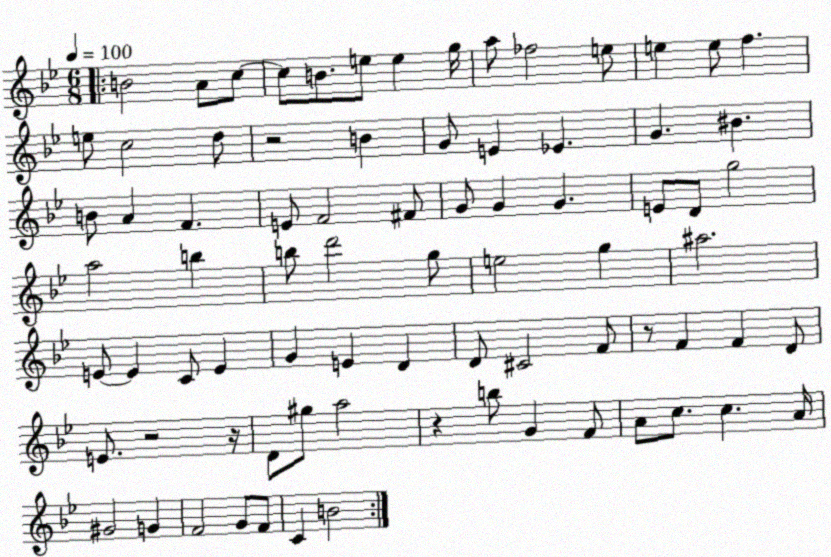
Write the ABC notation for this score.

X:1
T:
M:6/8
L:1/8
Q:1/4=100
K:Bb
|: =B4 A c- | c =B3/2 =e =e2 g/2 | a _f4 =e | =e2 =e f3 |
=e c4 d | z4 =B2 | G =E2 _E3 | G3 ^B3 |
=B A2 F3 | =E F4 ^F | G G2 G3 | =E D g4 |
a4 =b2 | =b d'4 g | =e4 g2 | ^a6 |
=E- =E2 C =E2 | G2 =E2 D2 | D ^C4 F | z F2 F2 D |
=E3/2 z4 z/2 | D ^g a4 | z2 =b G2 F | A c3/2 c3 A/2 |
^G4 =G2 | F4 G F | C2 =B4 :|